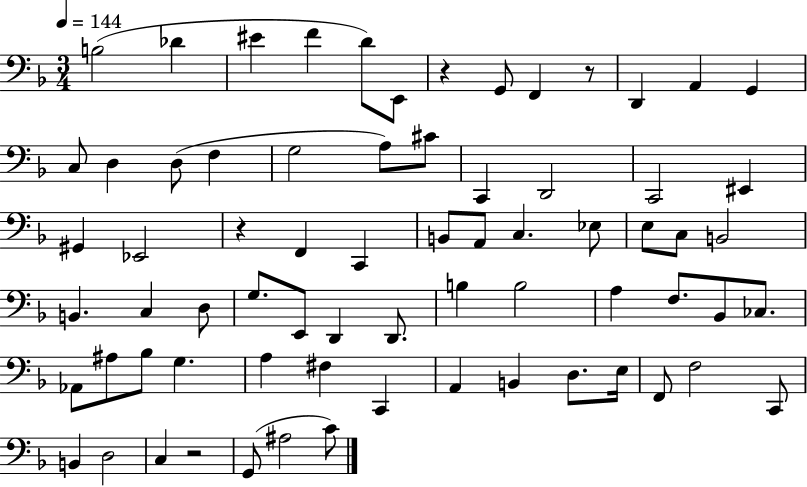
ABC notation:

X:1
T:
M:3/4
L:1/8
Q:1/4=144
K:F clef=bass
(=B,4 _D2 | ^E2 F2 D) =E,, | z2 G,, F,,2 z | D,,2 A,,2 G,,2 |
C, D,2 (D, F,2 | G,4 A,) ^C | C,,2 D,,4 | C,,4 ^E,,2 |
^G,,2 _E,,4 | z2 F,,2 C,,2 | =B,, A,, C,3 _E, | E, C, =B,,4 |
=B,,3 C,2 D, | G,3/2 E,, D,,2 D,,3/2 | =B,2 =B,4 | A,2 F,3/2 B,, _C,3/2 |
_A,, ^A, B, G,3 | A,2 ^F,2 C,,2 | A,,2 =B,,2 D,3/2 E,/2 | F,, F,4 C,, |
=B,,2 D,4 | C,2 z4 | (G,, ^A,4 C) |]